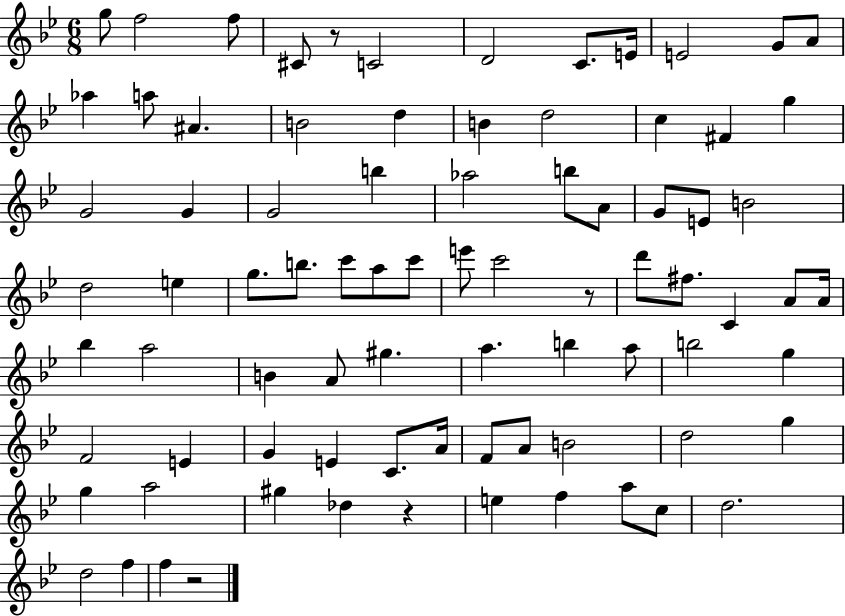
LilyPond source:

{
  \clef treble
  \numericTimeSignature
  \time 6/8
  \key bes \major
  g''8 f''2 f''8 | cis'8 r8 c'2 | d'2 c'8. e'16 | e'2 g'8 a'8 | \break aes''4 a''8 ais'4. | b'2 d''4 | b'4 d''2 | c''4 fis'4 g''4 | \break g'2 g'4 | g'2 b''4 | aes''2 b''8 a'8 | g'8 e'8 b'2 | \break d''2 e''4 | g''8. b''8. c'''8 a''8 c'''8 | e'''8 c'''2 r8 | d'''8 fis''8. c'4 a'8 a'16 | \break bes''4 a''2 | b'4 a'8 gis''4. | a''4. b''4 a''8 | b''2 g''4 | \break f'2 e'4 | g'4 e'4 c'8. a'16 | f'8 a'8 b'2 | d''2 g''4 | \break g''4 a''2 | gis''4 des''4 r4 | e''4 f''4 a''8 c''8 | d''2. | \break d''2 f''4 | f''4 r2 | \bar "|."
}